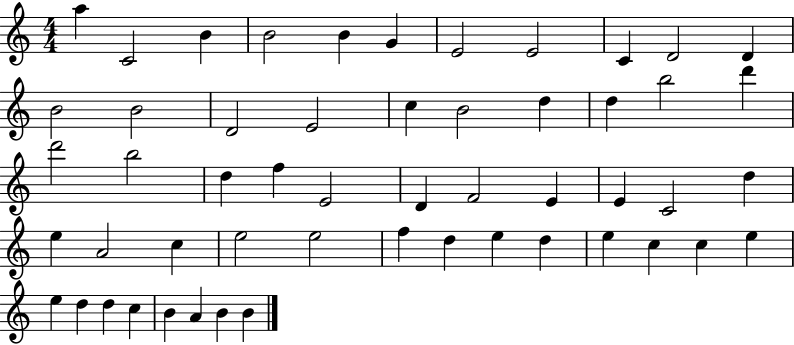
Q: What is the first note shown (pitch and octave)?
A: A5